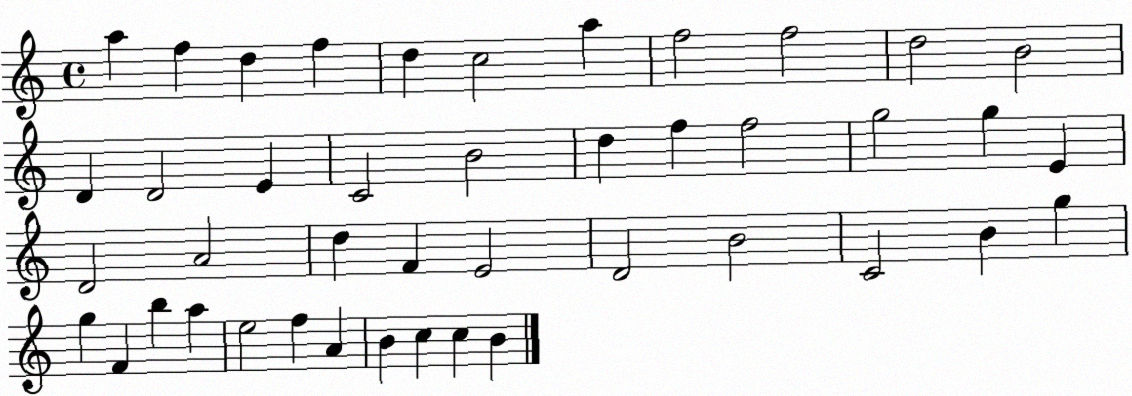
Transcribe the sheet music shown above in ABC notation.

X:1
T:
M:C
L:1/8
K:C
a2 f2 d2 f2 | d2 c4 a2 | f4 f4 | d4 B4 |
D2 D4 E2 | C4 B4 | d2 f2 f4 | g4 g2 E2 |
D4 A4 | d2 F2 E4 | D4 B4 | C4 B2 g2 |
g2 F2 b2 a2 | e4 f2 A2 | B2 c2 c2 B2 |]